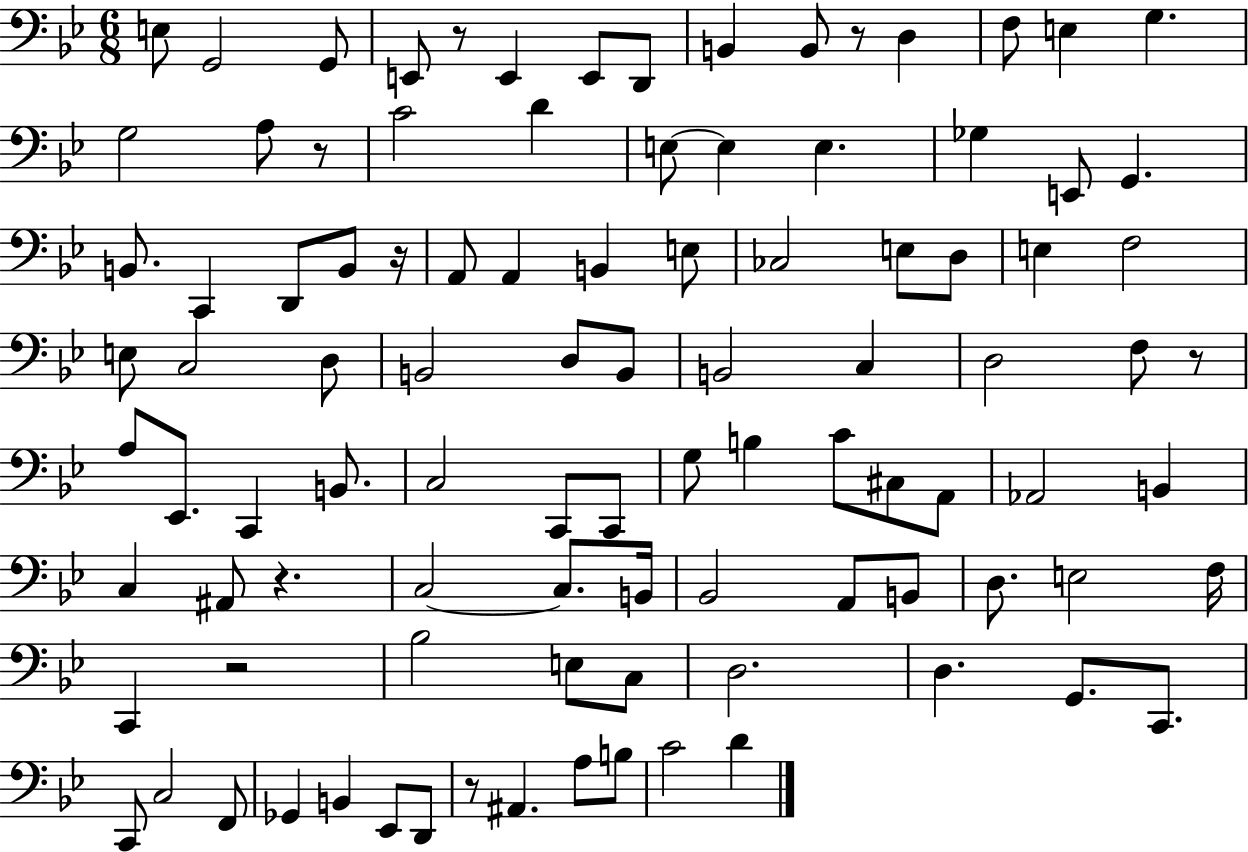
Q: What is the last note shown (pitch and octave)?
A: D4